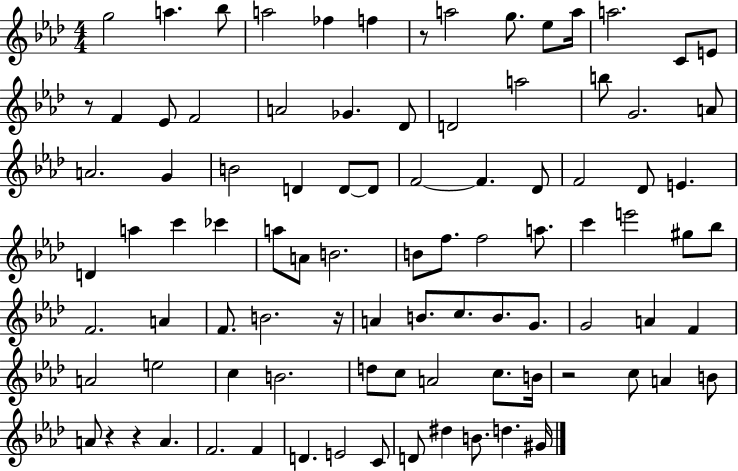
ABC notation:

X:1
T:
M:4/4
L:1/8
K:Ab
g4 =a3 b | =a4 _f2 =f2 | z =a4 g3/2 e =a/2 | =a6 C =E |
z F2 E F4 | =A4 _G3 D | =D4 =a4 | =b G6 =A |
=A6 G2 | =B4 =D2 =D- =D | F4- F3 D | F4 D =E3 |
=D2 =a2 c'2 _c'2 | =a =A =B6 | =B f3/2 f4 =a3/2 | c'2 =e'4 ^g b |
F6 =A2 | F3/2 =B6 z/2 | =A2 =B3/2 c3/2 =B3/2 G3/2 | G4 =A2 F2 |
=A4 =e4 | c2 =B6 | =d c =A4 c3/2 =B/2 | z4 c =A2 =B |
=A z2 z2 =A3 | F6 F2 | =D3 =E4 C | =D ^d2 =B3/2 =d3 ^G/2 |]